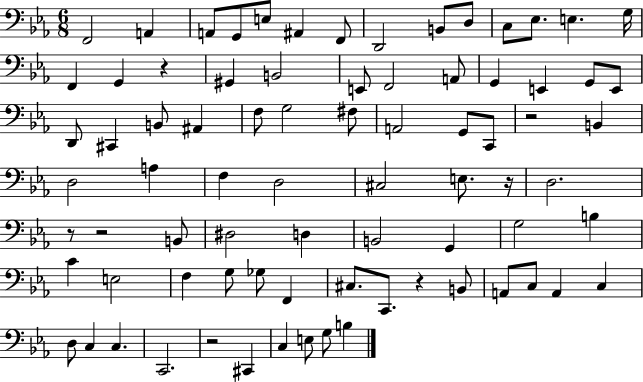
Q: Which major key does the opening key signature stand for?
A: Eb major